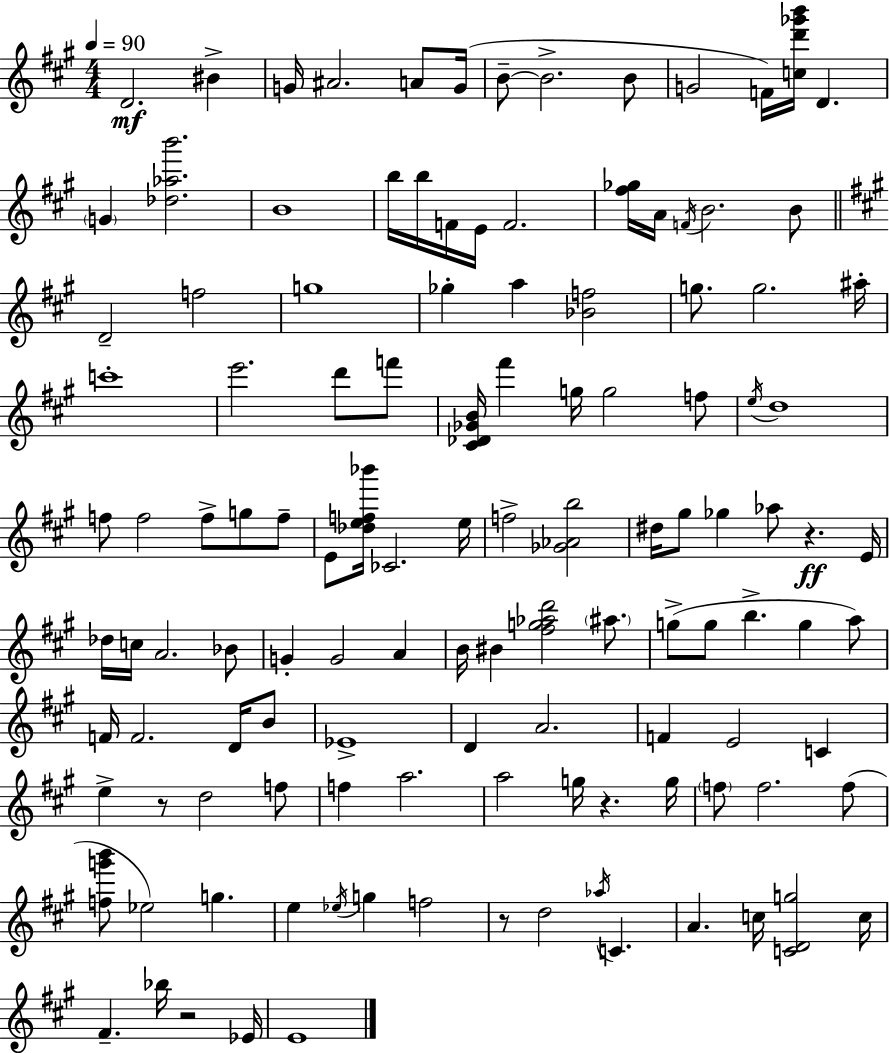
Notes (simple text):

D4/h. B#4/q G4/s A#4/h. A4/e G4/s B4/e B4/h. B4/e G4/h F4/s [C5,D6,Gb6,B6]/s D4/q. G4/q [Db5,Ab5,B6]/h. B4/w B5/s B5/s F4/s E4/s F4/h. [F#5,Gb5]/s A4/s {F4/s} B4/h. B4/e D4/h F5/h G5/w Gb5/q A5/q [Bb4,F5]/h G5/e. G5/h. A#5/s C6/w E6/h. D6/e F6/e [C#4,Db4,Gb4,B4]/s F#6/q G5/s G5/h F5/e {E5/s} D5/w F5/e F5/h F5/e G5/e F5/e E4/e [Db5,E5,F5,Bb6]/s Cb4/h. E5/s F5/h [Gb4,Ab4,B5]/h D#5/s G#5/e Gb5/q Ab5/e R/q. E4/s Db5/s C5/s A4/h. Bb4/e G4/q G4/h A4/q B4/s B#4/q [F#5,G5,Ab5,D6]/h A#5/e. G5/e G5/e B5/q. G5/q A5/e F4/s F4/h. D4/s B4/e Eb4/w D4/q A4/h. F4/q E4/h C4/q E5/q R/e D5/h F5/e F5/q A5/h. A5/h G5/s R/q. G5/s F5/e F5/h. F5/e [F5,G6,B6]/e Eb5/h G5/q. E5/q {Eb5/s} G5/q F5/h R/e D5/h {Ab5/s} C4/q. A4/q. C5/s [C4,D4,G5]/h C5/s F#4/q. Bb5/s R/h Eb4/s E4/w